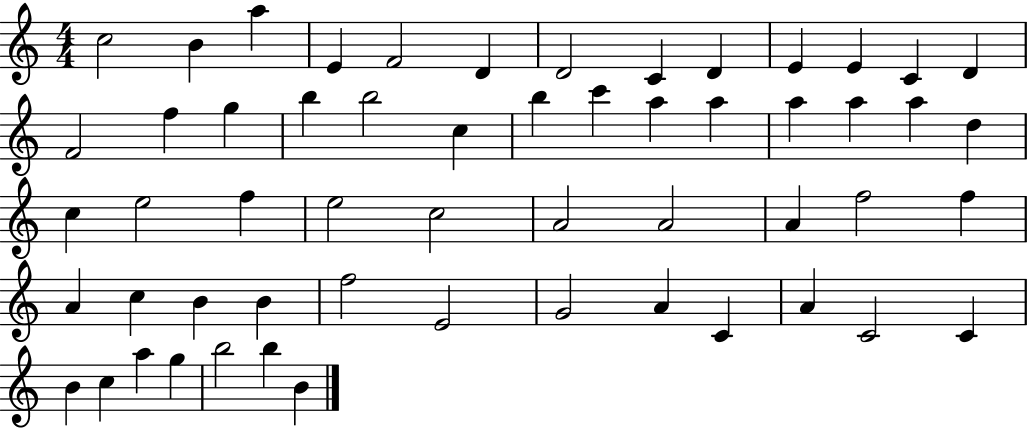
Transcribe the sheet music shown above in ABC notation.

X:1
T:
M:4/4
L:1/8
K:C
c4 B2 a2 | E2 F4 D2 | D4 C2 D2 | E2 E2 C2 D2 |
F4 f2 g2 | b2 b4 c2 | b2 c'2 a2 a2 | a2 a2 a2 d2 |
c2 e4 f2 | e4 c4 | A4 A4 | A2 f4 f2 |
A2 c2 B2 B2 | f4 E4 | G4 A2 C2 | A2 C4 C2 |
B2 c2 a2 g2 | b4 b2 B2 |]